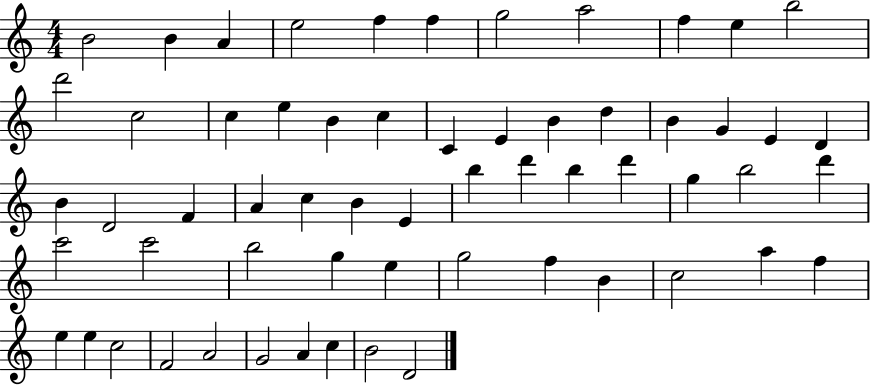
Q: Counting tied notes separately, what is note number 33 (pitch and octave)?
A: B5